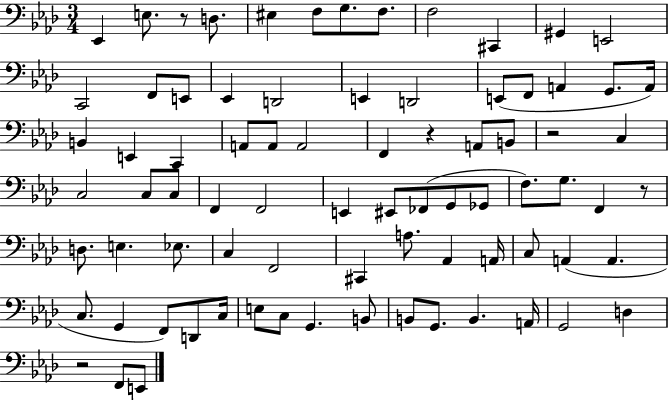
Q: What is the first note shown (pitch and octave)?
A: Eb2